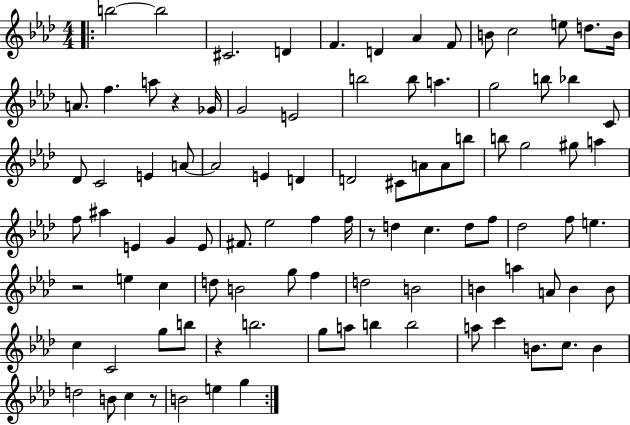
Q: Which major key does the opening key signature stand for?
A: Ab major